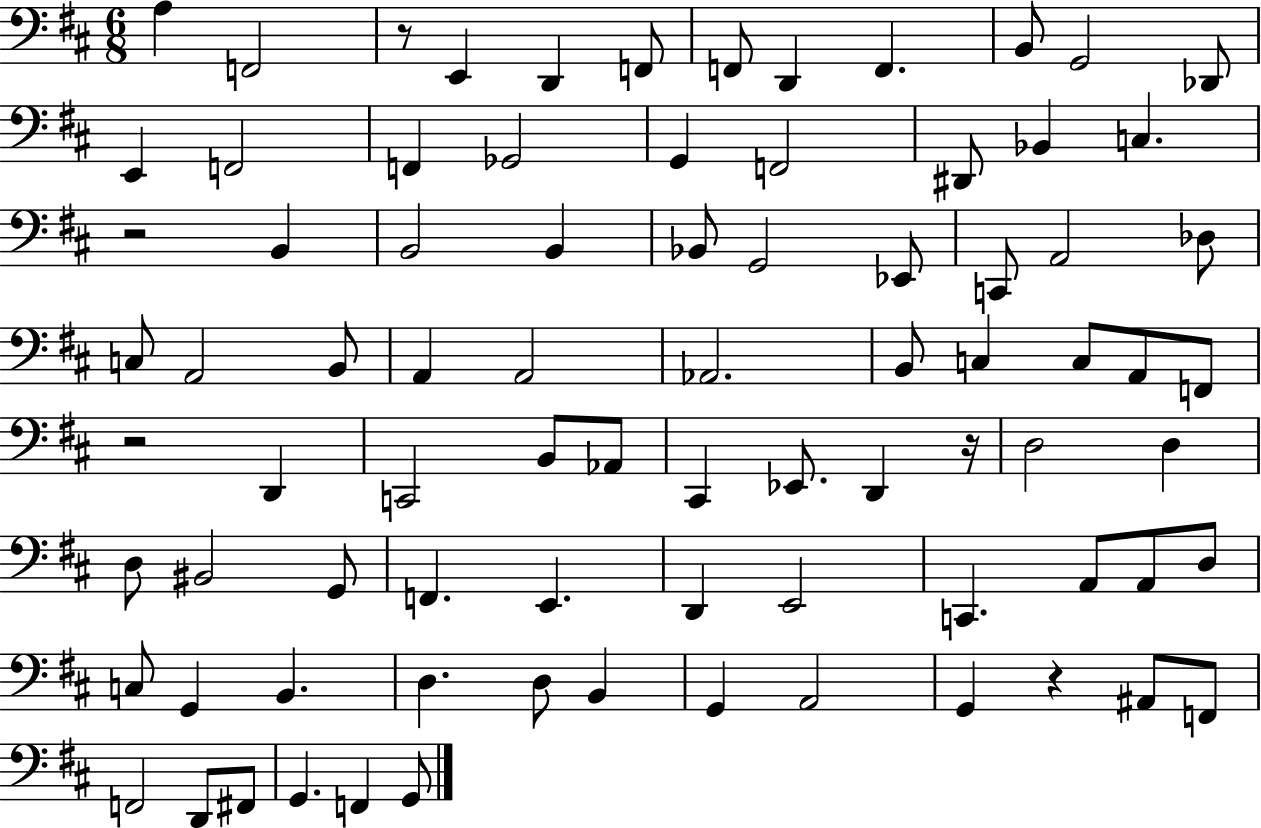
{
  \clef bass
  \numericTimeSignature
  \time 6/8
  \key d \major
  a4 f,2 | r8 e,4 d,4 f,8 | f,8 d,4 f,4. | b,8 g,2 des,8 | \break e,4 f,2 | f,4 ges,2 | g,4 f,2 | dis,8 bes,4 c4. | \break r2 b,4 | b,2 b,4 | bes,8 g,2 ees,8 | c,8 a,2 des8 | \break c8 a,2 b,8 | a,4 a,2 | aes,2. | b,8 c4 c8 a,8 f,8 | \break r2 d,4 | c,2 b,8 aes,8 | cis,4 ees,8. d,4 r16 | d2 d4 | \break d8 bis,2 g,8 | f,4. e,4. | d,4 e,2 | c,4. a,8 a,8 d8 | \break c8 g,4 b,4. | d4. d8 b,4 | g,4 a,2 | g,4 r4 ais,8 f,8 | \break f,2 d,8 fis,8 | g,4. f,4 g,8 | \bar "|."
}